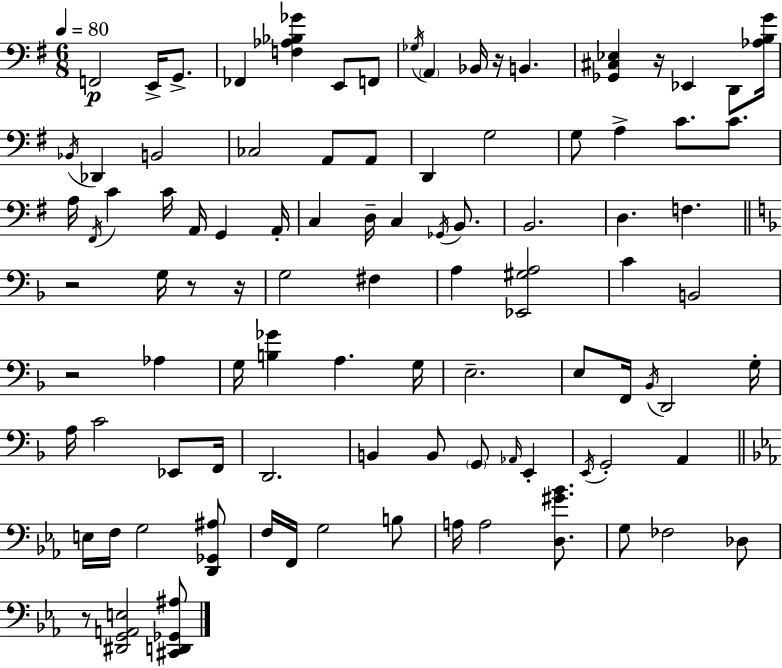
X:1
T:
M:6/8
L:1/8
Q:1/4=80
K:Em clef=bass
!p!=F,,4 !accent!E,,/2 !accent!G,,3/2 | _F,,2 [=F,_A,_B,_G]2 E,, =F,, | {/_G,/2} A,,2 _B,,/2 z/2 =B,,3 | [_G,,^C,_E,]2 z/2 _E,,2 D,, [_A,B,=G]/2 |
{/_B,,/2} _D,,2 =B,,4 | _C,4 A,, A,, | D,,2 G,4 | G, !accent!A,2 C3/2 C3/2 |
A,/2 {/F,,/2} C2 C/2 A,,/2 G,,2 .A,,/2 | C,2 !tenuto!D,/2 C,2 {/_G,,/2} B,,3/2 | B,,6 | D,3 =F,3 ||
K:Dm clef=bass
z4 G,/2 z z/2 | G,4 ^F,2 | A,2 [_E,,^G,A,]4 | C2 =B,,4 |
z4 _A,2 | G,/2 [=B,_G]2 A,3 =G,/2 | !tenuto!E,6 | E, F,,/2 {/B,,/2} D,,4 .G,/2 |
A,/2 C4 _E,, F,,/2 | D,,6 | =B,,2 =B,, G,, {_A,,/2} .E,,2 | {/E,,/2} .G,,4 A,,2 ||
K:Eb clef=bass
=E,/2 F,/2 G,4 [D,,_G,,^A,] | F,/2 F,,/2 G,4 =B, | =A,/2 =A,4 [D,^GB]3/2 | G, _F,4 _D, |
z [^D,,G,,=A,,=E,]4 [^C,,=D,,_G,,^A,] |]